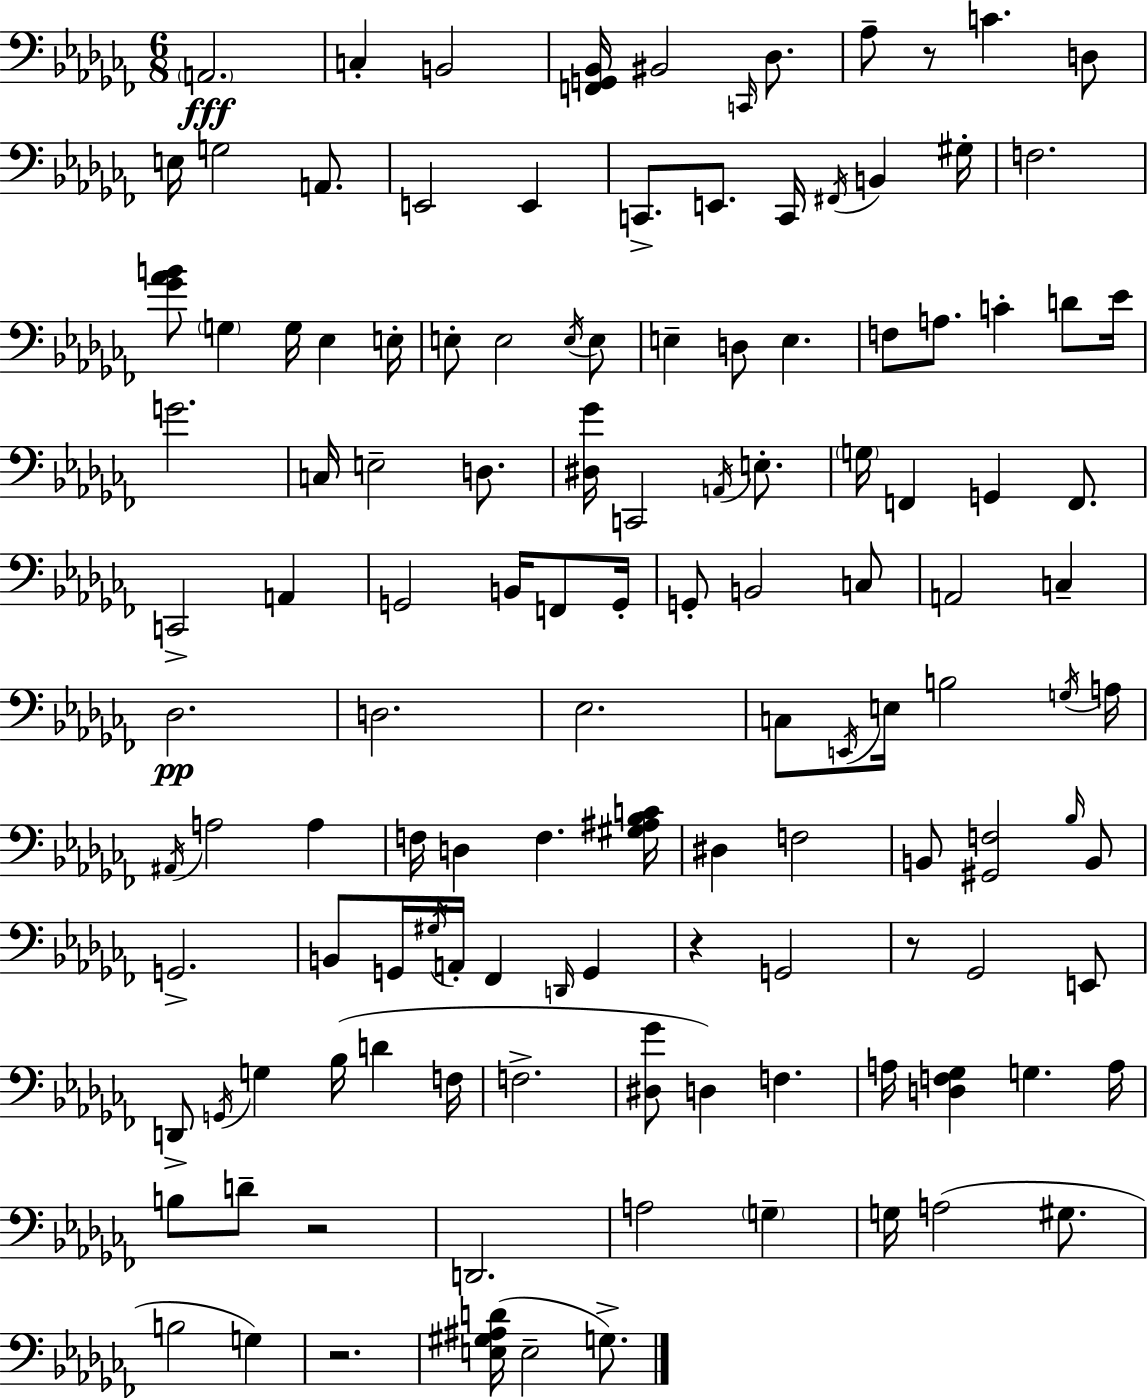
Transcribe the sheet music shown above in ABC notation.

X:1
T:
M:6/8
L:1/8
K:Abm clef=bass
!fff!=A,,6 | .=C,2 =B,,4 | [=F,,=G,,B,,]/2 ^B,,4 {=C,,/2} D,3/2 | !tenuto!A, z =C3 =D, |
=E,/2 =G,4 =A,,3/2 | =E,,4 =E,,2 | !accent!=C,,3/2 =E,,3/2 =C,,/2 {/^F,,/2} =B,,2 .^G,/2 | =F,6 |
[GA=B] =G,2 =G,/2 E,2 .=E,/2 | .=E, =E,4 {/=E,/2} =E, | !tenuto!=E,2 =D, =E,3 | =F, =A,3/2 .=C2 =D E/2 |
=G6 | =C,/2 !tenuto!=E,4 =D,3/2 | [^D,G]/2 =C,,4 {/=A,,/2} .=E,3/2 | =G,/2 =F,,2 =G,,2 =F,,3/2 |
!accent!=C,,4 =A,,2 | =G,,4 =B,,/2 =F,, .=G,,/2 | .=G,, =B,,4 =C, | =A,,4 !tenuto!=C,2 |
!pp!D,6 | =D,6 | E,6 | =C, {/=E,,/2} =E,/2 =B,4 {/=G,/2} =A,/2 |
{/^A,,/2} =A,4 =A,2 | =F,/2 =D,2 =F,3 [^G,^A,B,=C]/2 | ^D,2 =F,4 | =B,, [^G,,=F,]4 {_B,/2} =B,, |
!accent!=G,,6 | =B,, =G,,/2 {/^G,/2} .=A,,/2 F,,2 {=D,,/2} =G,,2 | z2 =G,,4 | z G,,4 =E,, |
!accent!=D,, {/=G,,/2} =G,2 (B,/2 =D2 =F,/2 | !accent!=F,6 | [^D,G] =D,2) =F,3 | =A,/2 [=D,=F,G,]2 =G,3 =A,/2 |
=B, !tenuto!=D z4 | =D,,6 | =A,4 !tenuto!=G,2 | =G,/2 (=A,4 ^G,3/2 |
=B,4 =G,2) | z6 | ([=E,^G,^A,=D]/2 !tenuto!=E,4 !accent!=G,3/2) |]